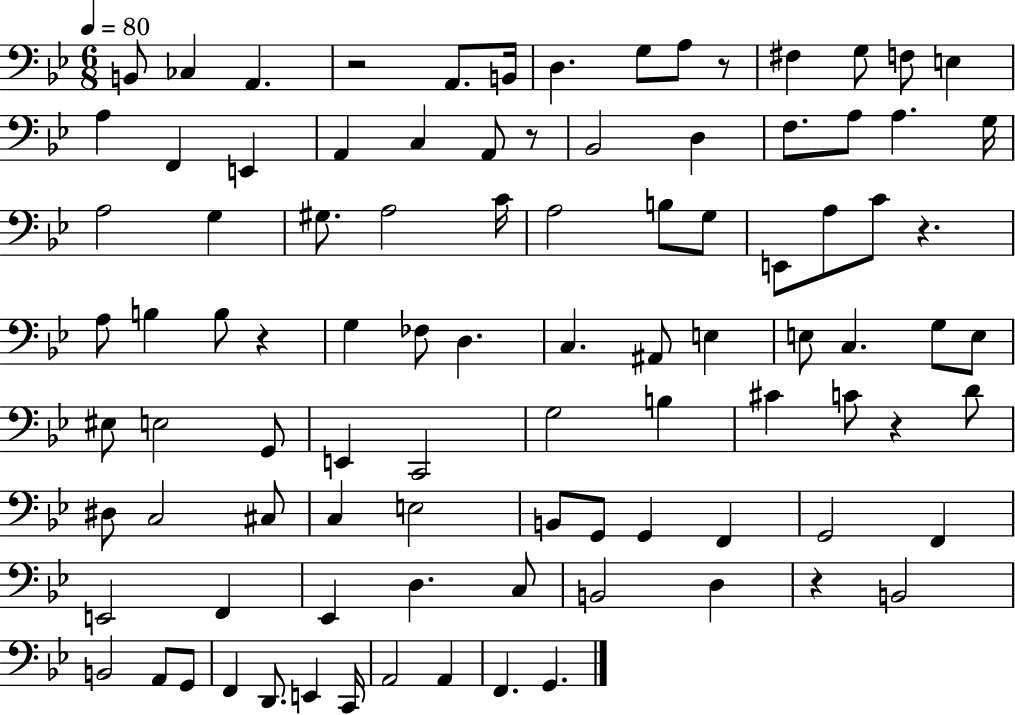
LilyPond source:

{
  \clef bass
  \numericTimeSignature
  \time 6/8
  \key bes \major
  \tempo 4 = 80
  b,8 ces4 a,4. | r2 a,8. b,16 | d4. g8 a8 r8 | fis4 g8 f8 e4 | \break a4 f,4 e,4 | a,4 c4 a,8 r8 | bes,2 d4 | f8. a8 a4. g16 | \break a2 g4 | gis8. a2 c'16 | a2 b8 g8 | e,8 a8 c'8 r4. | \break a8 b4 b8 r4 | g4 fes8 d4. | c4. ais,8 e4 | e8 c4. g8 e8 | \break eis8 e2 g,8 | e,4 c,2 | g2 b4 | cis'4 c'8 r4 d'8 | \break dis8 c2 cis8 | c4 e2 | b,8 g,8 g,4 f,4 | g,2 f,4 | \break e,2 f,4 | ees,4 d4. c8 | b,2 d4 | r4 b,2 | \break b,2 a,8 g,8 | f,4 d,8. e,4 c,16 | a,2 a,4 | f,4. g,4. | \break \bar "|."
}